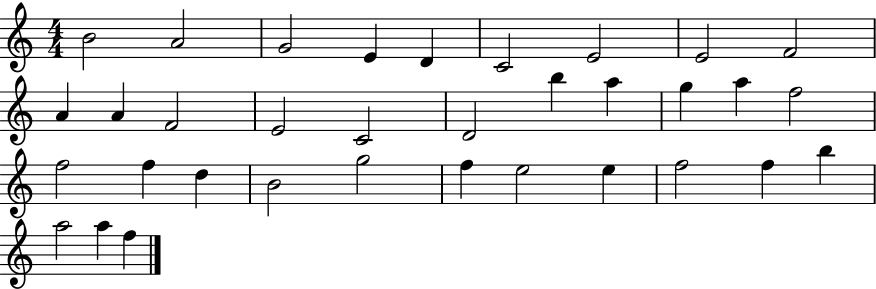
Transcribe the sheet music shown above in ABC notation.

X:1
T:
M:4/4
L:1/8
K:C
B4 A4 | G4 E2 D2 | C4 E4 | E4 F4 |
A2 A2 F4 | E4 C4 | D4 b2 a2 | g2 a2 f4 |
f4 f2 d2 | B4 g4 | f2 e4 e2 | f4 f2 b2 |
a4 a2 f2 |]